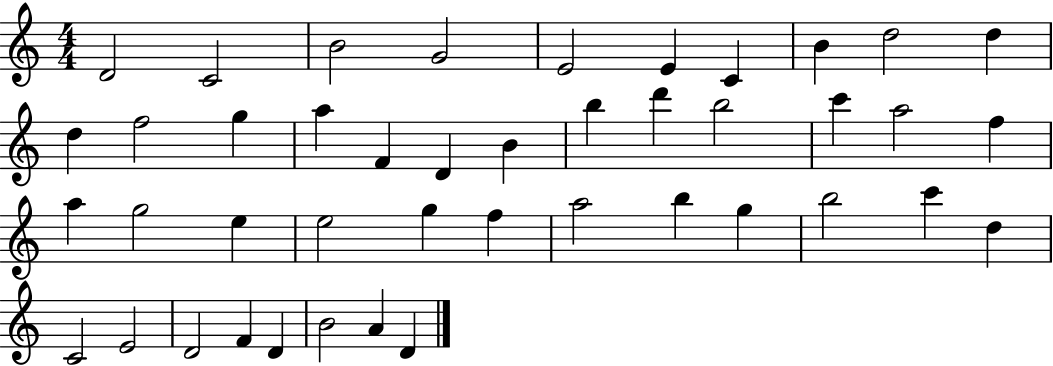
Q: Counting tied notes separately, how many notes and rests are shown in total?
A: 43